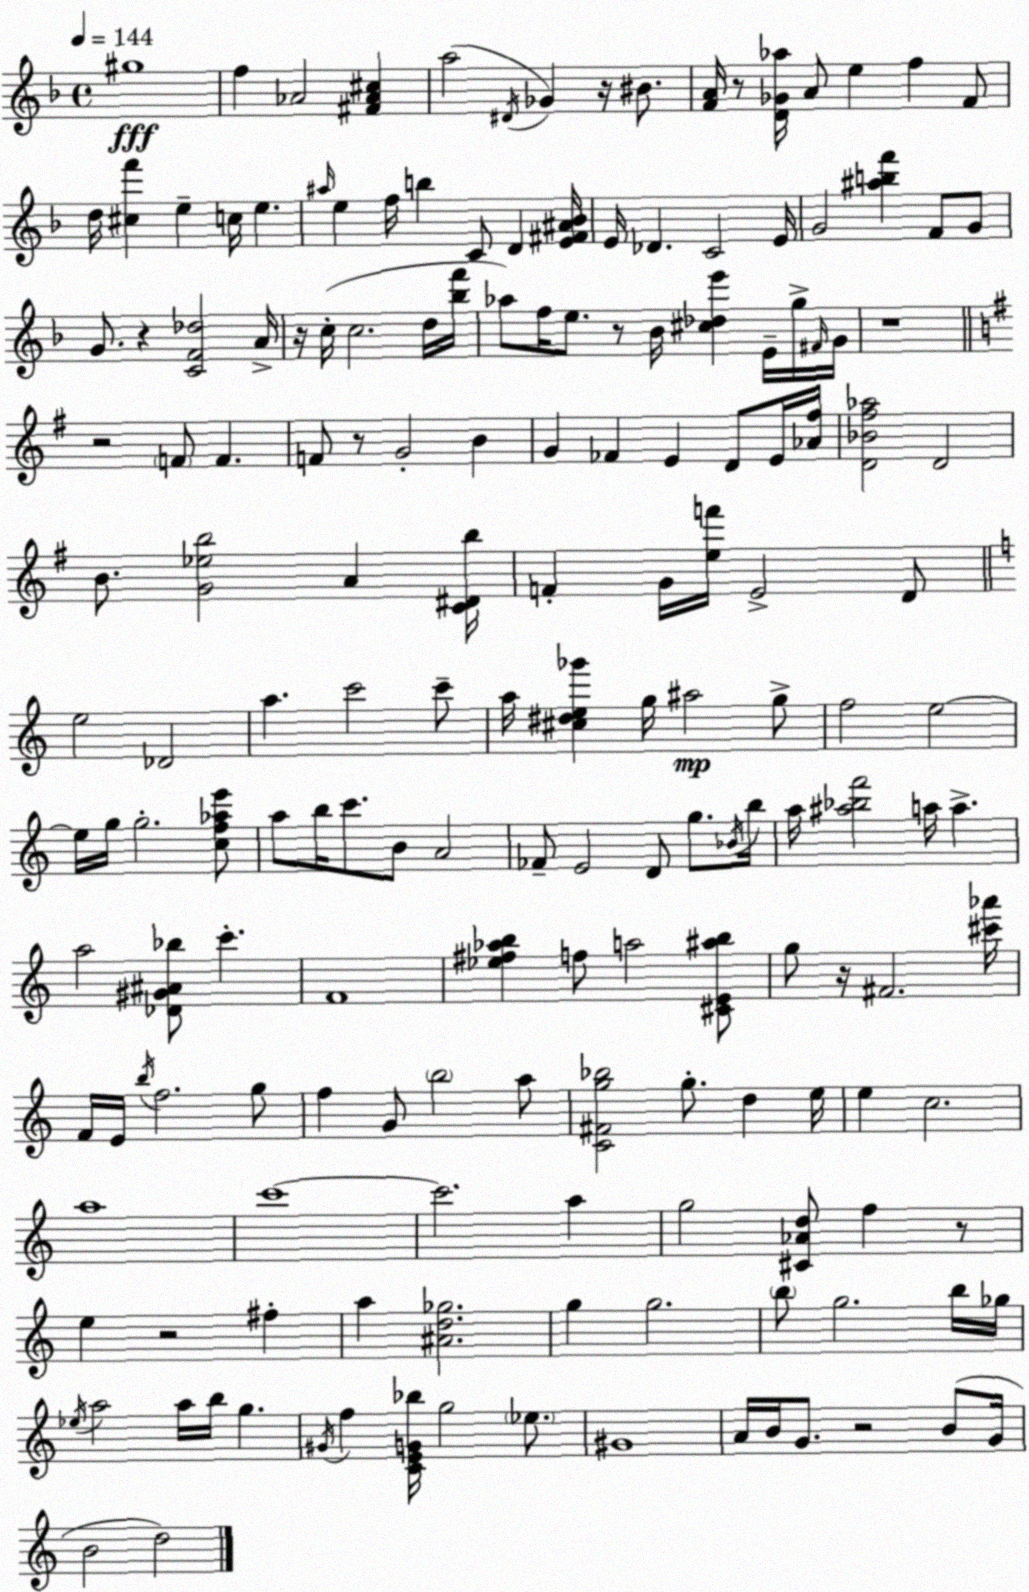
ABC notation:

X:1
T:
M:C
L:1/8
Q:1/4=144
K:Dm
!fff!^g8 | f2 _A4 [^F_A^c]2 | (a4 {/^D/2} _G2) z/2 ^B3/2 | [FA]/2 z [D_G_a]/2 =A e2 f2 F |
d/2 [^cf']2 !tenuto!e2 =c/2 e3 | {^a/2} e2 f/2 =b2 C D2 [E^F^A_B]/2 | E/2 _D3 C4 E/2 | G4 [^a=bf']2 F G |
G3/2 z2 [CF_d]4 !accent!A/2 | z/2 (.c/2 c6 d/2 [bf']/2 | _a) f/2 e3/2 z B/2 [^c_de']2 !tenuto!E/2 !accent!g/2 {^F/2} G/2 | z8 ||
K:Em
z4 =F =F3 | =F z .G4 B2 | G2 _F2 E2 D E/2 [_A^f]/2 | [D_Bf_a]4 D4 |
B3/2 [G_eb]4 A2 [C^Db]/2 | .=F2 G/2 [e=f']/2 !accent!E4 D ||
K:Am
e4 _D4 | a3 c'4 !tenuto!c' | a/2 [^c^de_g']2 =g/2 !mp!^a4 !accent!=g | f4 e4- |
e/2 g/2 .g6 [cf_ae'] | a b/2 c'3/2 B A4 | !tenuto!_F E4 D g3/2 {/_B/2} =b/2 | a/2 [^a_bf']4 =a/2 !accent!=a3 |
a4 [_D^G^A_b] .c'3 | F8 | [_e^f_ab]2 =f =a4 [^C=E^ab] | g z/2 ^F6 [^c'_a']/2 |
F/2 E/2 {/b/2} f6 g | f2 G b4 a | [C^Fg_b]4 .g3/2 d2 e/2 | e2 c6 |
a8 | c'8- | c'6 a2 | g4 [^C_Ad] f2 z |
e2 z4 .^f2 | a2 [^Ad_g]6 | g2 g6 | b g6 b/2 _g/2 |
{/_e/2} a4 a/2 b/2 g3 | {/^G/2} f2 [CE=G_b]/2 =g4 _e3/2 | ^G8 | A/2 B/2 G3/2 z4 (B G/2 |
B4 d4) |]